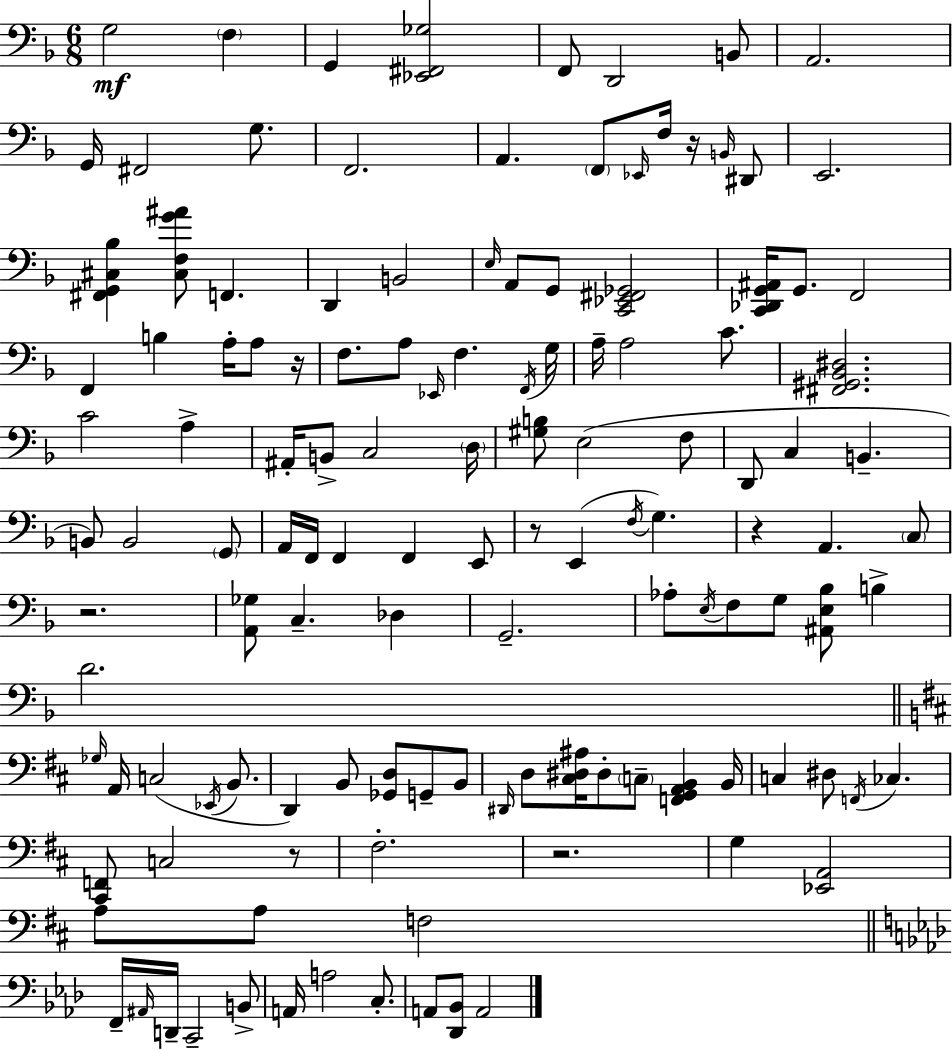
{
  \clef bass
  \numericTimeSignature
  \time 6/8
  \key f \major
  g2\mf \parenthesize f4 | g,4 <ees, fis, ges>2 | f,8 d,2 b,8 | a,2. | \break g,16 fis,2 g8. | f,2. | a,4. \parenthesize f,8 \grace { ees,16 } f16 r16 \grace { b,16 } dis,8 | e,2. | \break <fis, g, cis bes>4 <cis f g' ais'>8 f,4. | d,4 b,2 | \grace { e16 } a,8 g,8 <c, ees, fis, ges,>2 | <c, des, g, ais,>16 g,8. f,2 | \break f,4 b4 a16-. a8 r16 | f8. a8 \grace { ees,16 } f4. \acciaccatura { f,16 } g16 | a16-- a2 c'8. | <fis, gis, bes, dis>2. | \break c'2 a4-> | ais,16-. b,8-> c2 \parenthesize d16 | <gis b>8 e2( f8 | d,8 c4 b,4.-- | \break b,8) b,2 \parenthesize g,8 | a,16 f,16 f,4 f,4 e,8 | r8 e,4( \acciaccatura { f16 } g4.) | r4 a,4. \parenthesize c8 | \break r2. | <a, ges>8 c4.-- des4 | g,2.-- | aes8-. \acciaccatura { e16 } f8 g8 <ais, e bes>8 b4-> | \break d'2. | \bar "||" \break \key b \minor \grace { ges16 } a,16 c2( \acciaccatura { ees,16 } b,8. | d,4) b,8 <ges, d>8 g,8-- b,8 | \grace { dis,16 } d8 <cis dis ais>16 dis8-. \parenthesize c8-- <f, g, a, b,>4 b,16 | c4 dis8 \acciaccatura { f,16 } ces4. | \break <cis, f,>8 c2 r8 | fis2.-. | r2. | g4 <ees, a,>2 | \break a8 a8 f2 | \bar "||" \break \key aes \major f,16-- \grace { ais,16 } d,16-- c,2-- b,8-> | a,16 a2 c8.-. | a,8 <des, bes,>8 a,2 | \bar "|."
}